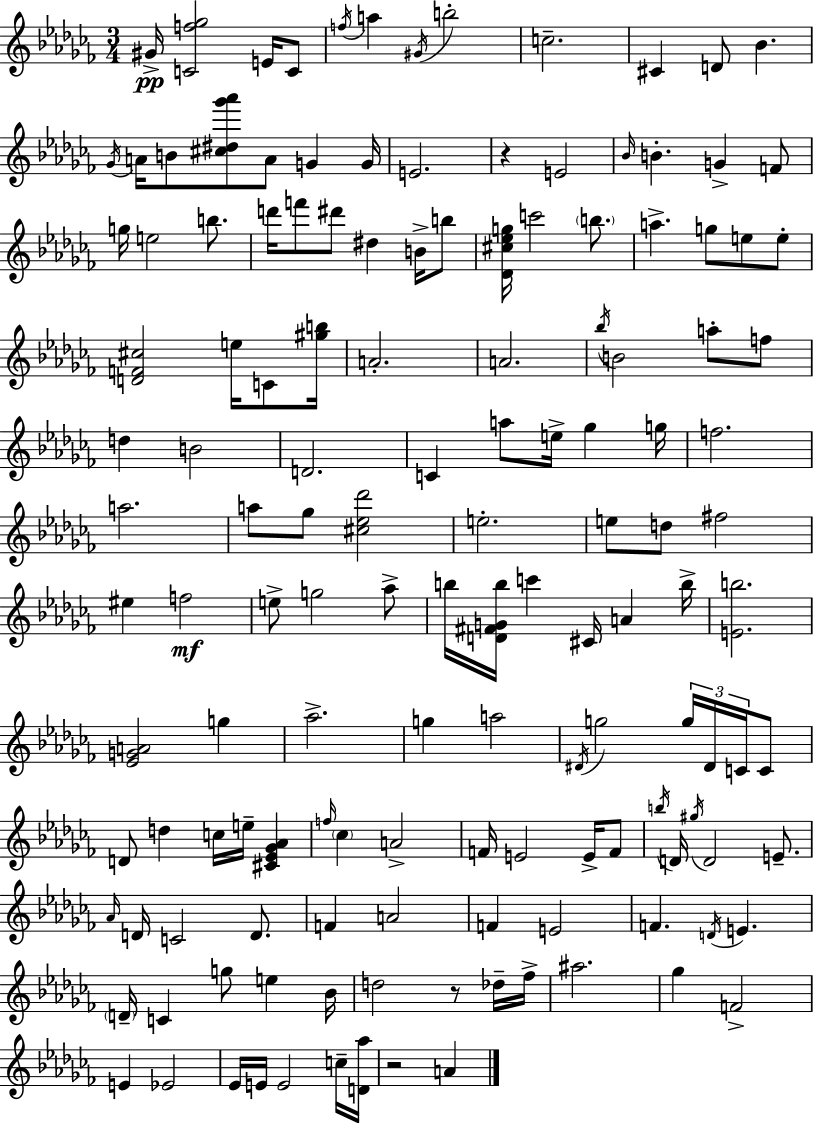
X:1
T:
M:3/4
L:1/8
K:Abm
!pp!!accent!^G/2 [=C=f_g]4 =E/2 =C | {/=f/2} =a2 {/^G/2} .=b4 | !tenuto!=c6 | ^C2 =D B3 |
{/G/2} =A/2 =B [^c^dg'_a'] =A =G2 =G/2 | =E6 | z2 =E4 | {B/2} .=B3 !accent!=G2 =F |
=g/2 =e4 =b3/2 | =d'/2 =f' ^d' ^d2 !accent!=B/2 =b | [D^ce=g]/2 =c'4 =b3/2 | !accent!=a3 =g =e .=e |
[=D=F^c]4 =e/2 =C [^g=b]/2 | .=A6 | =A6 | {/b/2} =B4 .=a =f |
=d2 =B4 | =D6 | =C2 =a !accent!=e/2 g2 =g/2 | =f6 |
=a6 | =a g [^ced']4 | .=e6 | =e =d ^f4 |
^e2 !mf!=f4 | !accent!=e =g4 !accent!a | =b/2 [=D^F=G=b]/2 =c'2 ^C/2 =A2 !accent!=b/2 | [=E=b]6 |
[E=G=A]4 =g2 | !accent!a6 | =g2 =a4 | {/^D/2} =g4 (3=g/2 ^D/2 =C/2 =C |
=D =d2 =c/2 !tenuto!=e/2 [^C_EGA]2 | {=f/2} c2 !accent!=A4 | =F/2 =E4 !accent!=E/2 =F | {/=b/2} =D/2 {/^g/2} =D4 !tenuto!=E3/2 |
{A/2} =D/2 =C4 =D3/2 | =F2 =A4 | =F2 =E4 | =F3 {/=D/2} =E3 |
!tenuto!=D/2 =C2 =g =e2 B/2 | =d4 z !tenuto!_d/2 !accent!f/2 | ^a6 | g2 !accent!=F4 |
=E2 _E4 | E/2 =E/2 =E4 !tenuto!=c/2 [=Da]/2 | z4 =A2 |]